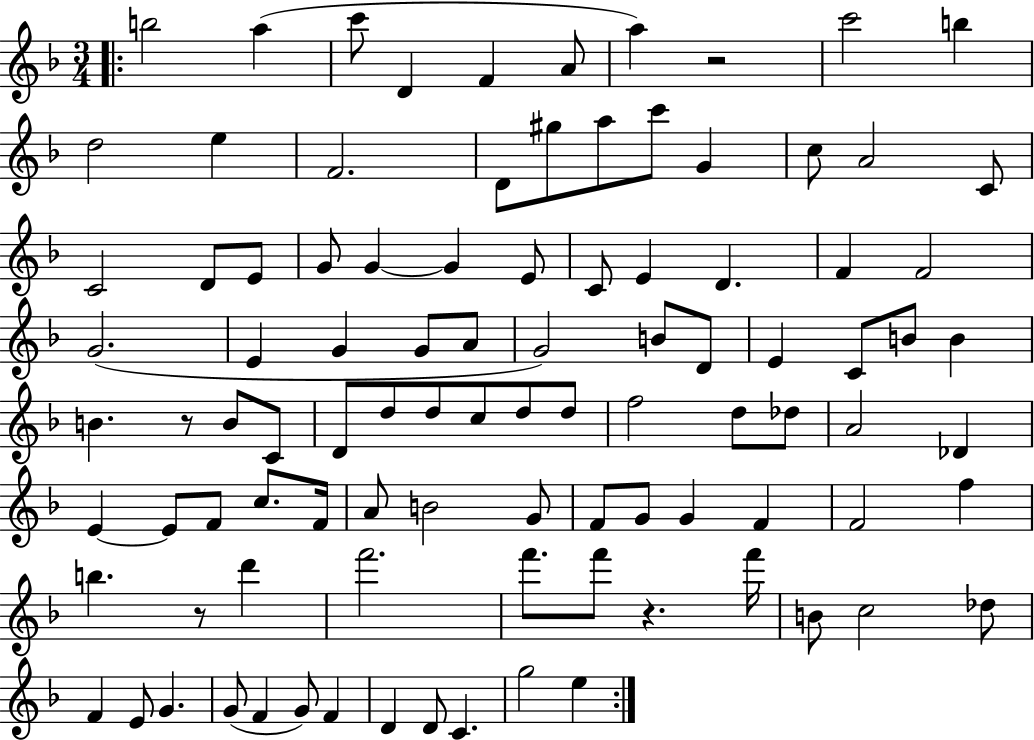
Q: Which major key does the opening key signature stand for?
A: F major